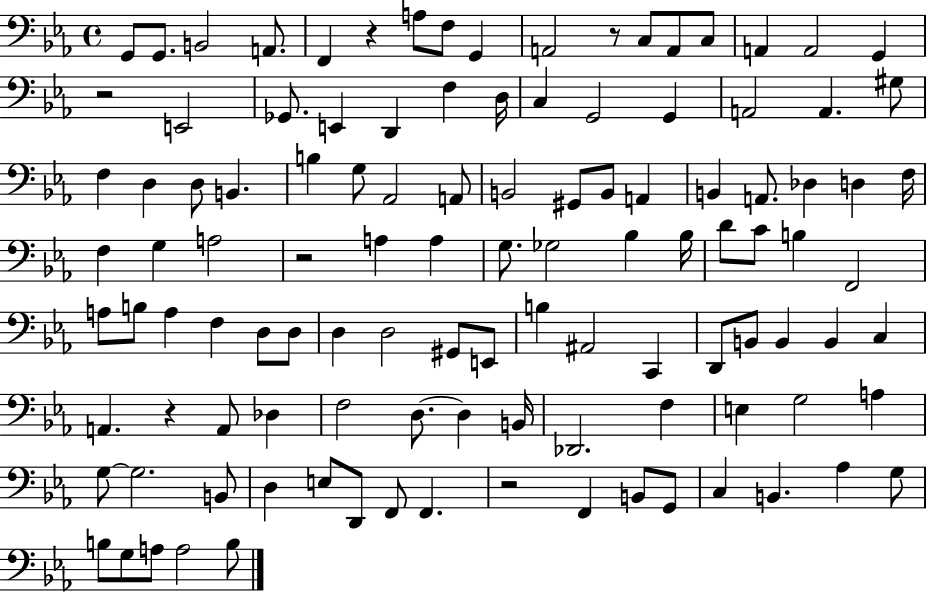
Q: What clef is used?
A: bass